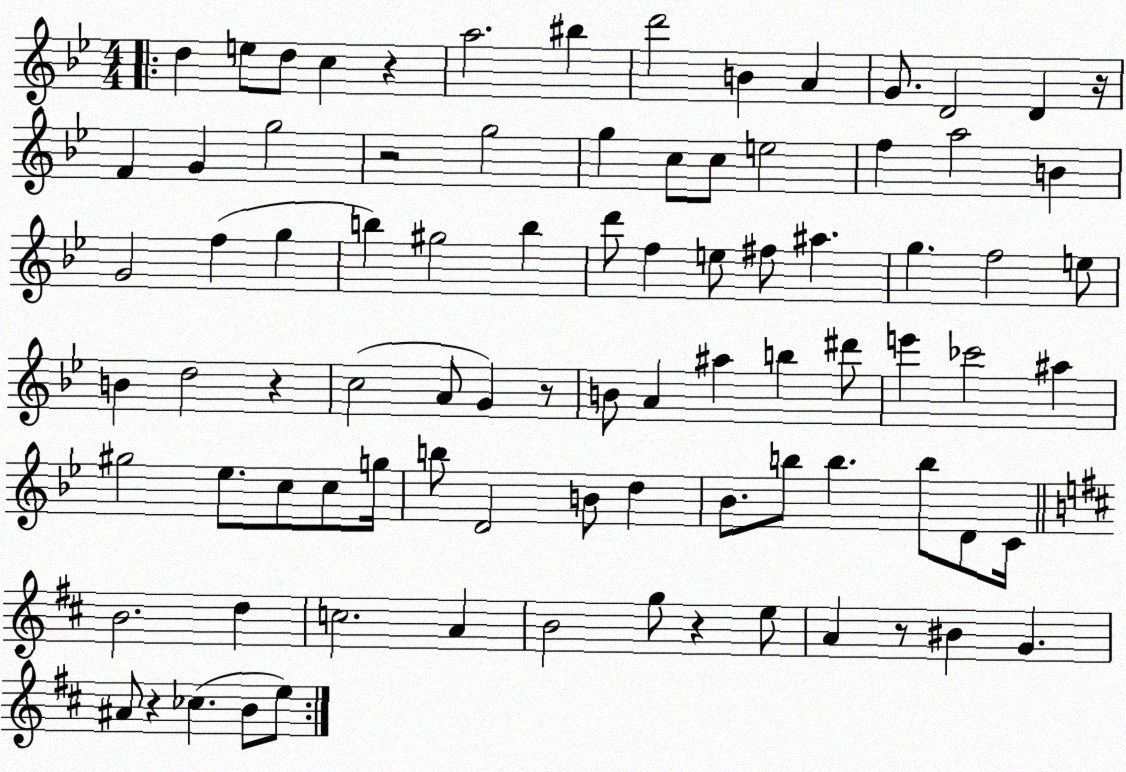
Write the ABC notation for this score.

X:1
T:
M:4/4
L:1/8
K:Bb
|: d2 =e d c2 z2 | a6 ^b2 | d'4 =B2 A2 | G3/2 D4 D2 z/2 |
F2 G2 g4 | z4 g4 | g2 c c =e4 | f2 a4 =B2 |
G4 (f2 g2 | =b2) ^g4 =b2 | d' f2 =e ^f ^a3 | g3 f4 =e |
=B2 d4 z2 | (c4 A G2) z | =B A2 ^a2 =b2 ^d' | =e'2 _c'4 ^a2 |
^g4 e3/2 c c =g/2 | =b D4 =B d2 | B3/2 =b =b3 =b D C/2 ||
K:Bm
B6 d2 | =c6 A2 | B4 g z2 e | A2 z ^B2 G3 |
^A z2 (_c3 B e) :|